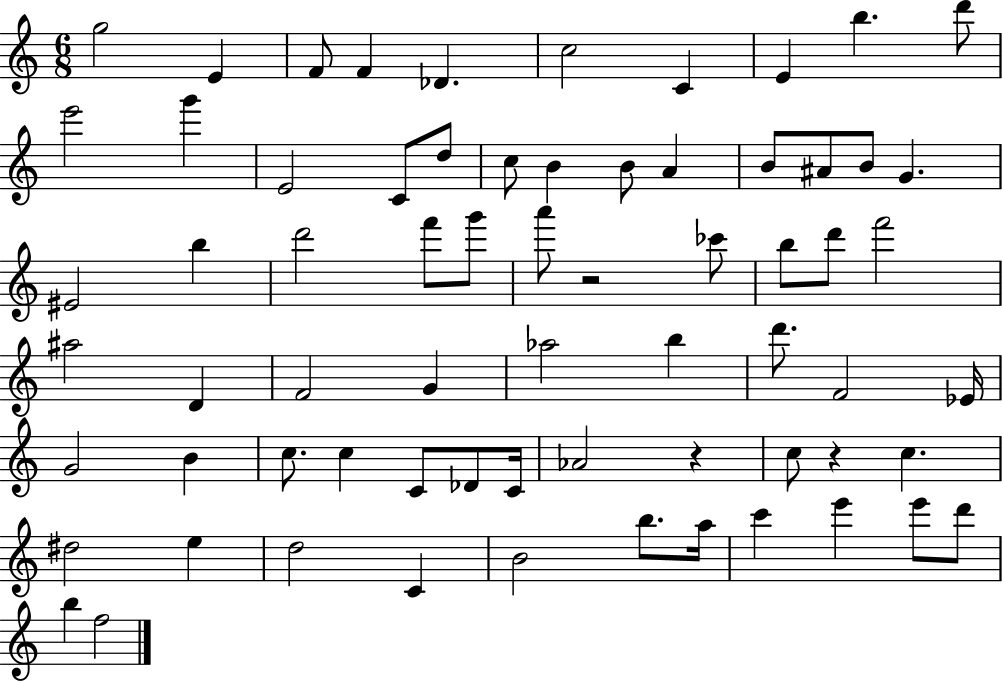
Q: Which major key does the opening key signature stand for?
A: C major